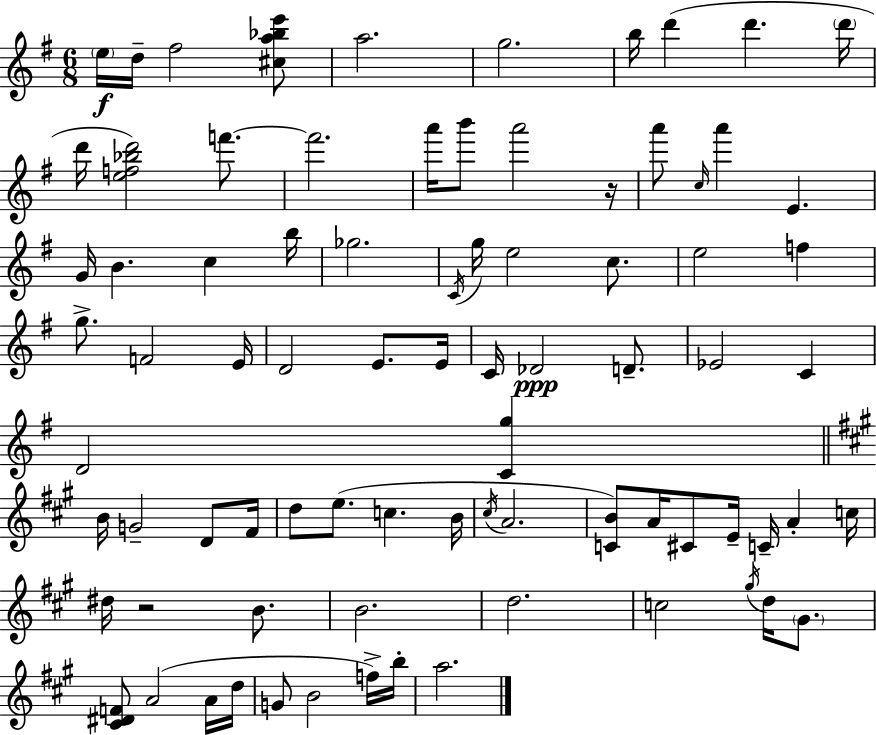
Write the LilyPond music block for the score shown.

{
  \clef treble
  \numericTimeSignature
  \time 6/8
  \key e \minor
  \parenthesize e''16\f d''16-- fis''2 <cis'' a'' bes'' e'''>8 | a''2. | g''2. | b''16 d'''4( d'''4. \parenthesize d'''16 | \break d'''16 <e'' f'' bes'' d'''>2) f'''8.~ | f'''2. | a'''16 b'''8 a'''2 r16 | a'''8 \grace { c''16 } a'''4 e'4. | \break g'16 b'4. c''4 b''16 | ges''2. | \acciaccatura { c'16 } g''16 e''2 c''8. | e''2 f''4 | \break g''8.-> f'2 e'16 | d'2 e'8. e'16 | c'16 des'2\ppp d'8.-- | ees'2 c'4 | \break d'2 <c' g''>4 | \bar "||" \break \key a \major b'16 g'2-- d'8 fis'16 | d''8 e''8.( c''4. b'16 | \acciaccatura { cis''16 } a'2. | <c' b'>8) a'16 cis'8 e'16-- c'16-- a'4-. c''16 | \break dis''16 r2 b'8. | b'2. | d''2. | c''2 \acciaccatura { gis''16 } d''16 \parenthesize gis'8. | \break <cis' dis' f'>8 a'2( a'16 d''16 | g'8 b'2 f''16->) b''16-. | a''2. | \bar "|."
}